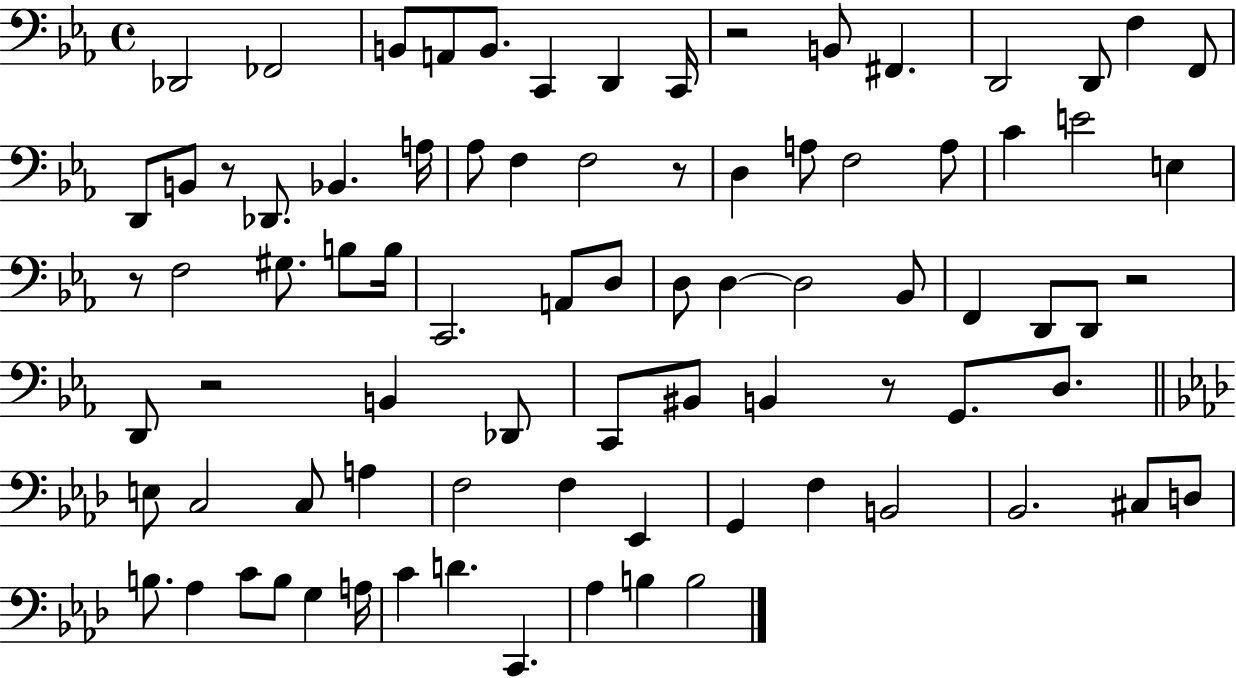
{
  \clef bass
  \time 4/4
  \defaultTimeSignature
  \key ees \major
  des,2 fes,2 | b,8 a,8 b,8. c,4 d,4 c,16 | r2 b,8 fis,4. | d,2 d,8 f4 f,8 | \break d,8 b,8 r8 des,8. bes,4. a16 | aes8 f4 f2 r8 | d4 a8 f2 a8 | c'4 e'2 e4 | \break r8 f2 gis8. b8 b16 | c,2. a,8 d8 | d8 d4~ d2 bes,8 | f,4 d,8 d,8 r2 | \break d,8 r2 b,4 des,8 | c,8 bis,8 b,4 r8 g,8. d8. | \bar "||" \break \key f \minor e8 c2 c8 a4 | f2 f4 ees,4 | g,4 f4 b,2 | bes,2. cis8 d8 | \break b8. aes4 c'8 b8 g4 a16 | c'4 d'4. c,4. | aes4 b4 b2 | \bar "|."
}